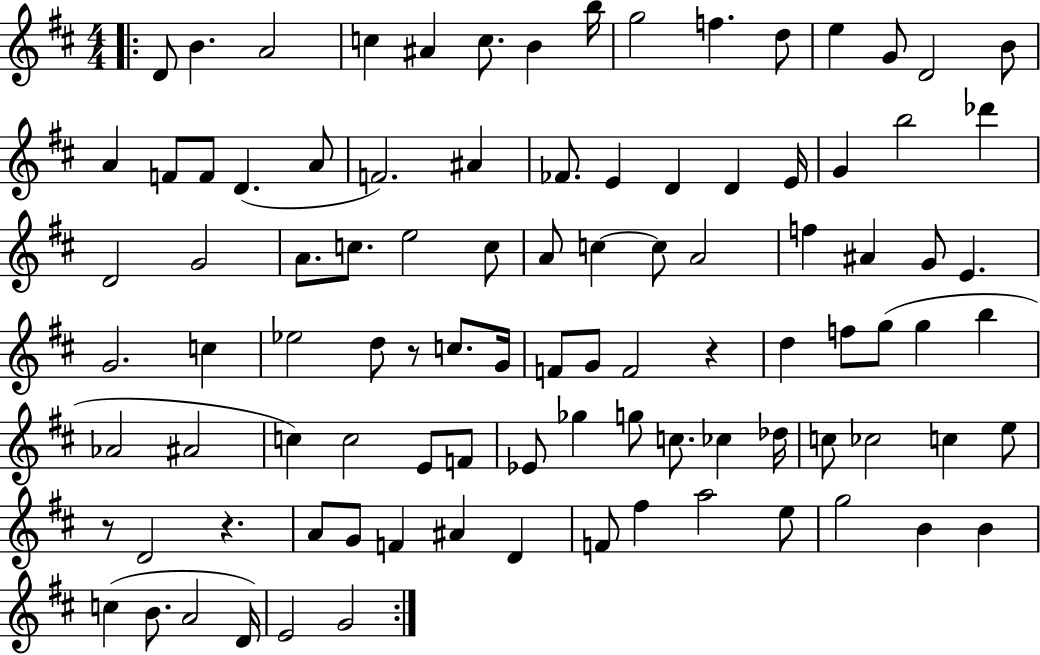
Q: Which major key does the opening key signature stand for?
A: D major